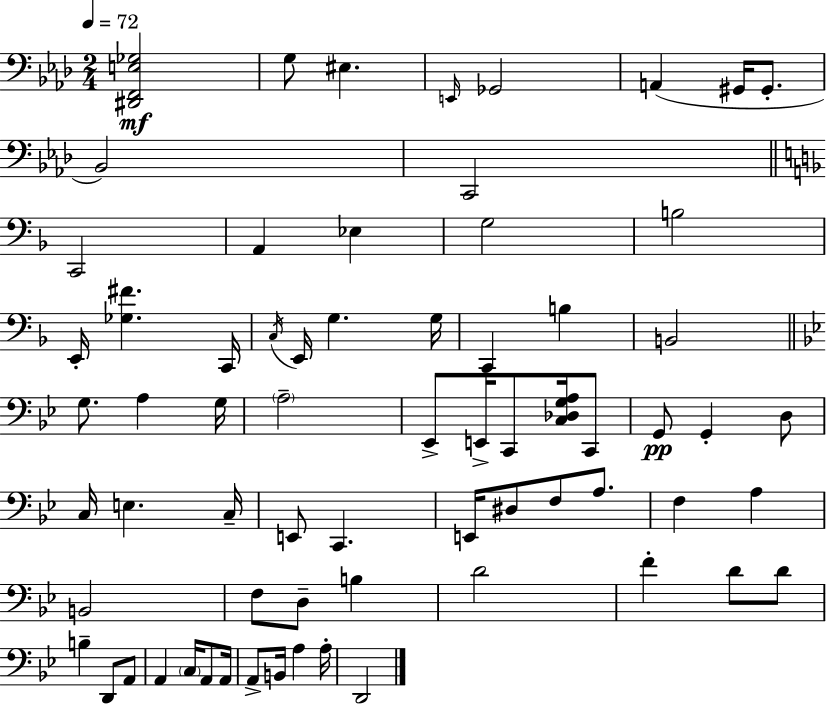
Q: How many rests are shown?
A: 0